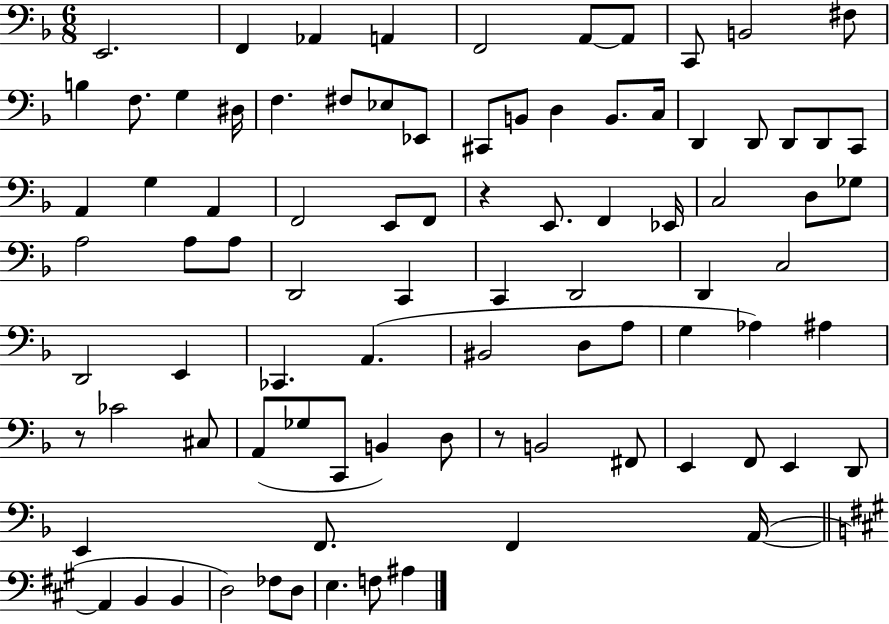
{
  \clef bass
  \numericTimeSignature
  \time 6/8
  \key f \major
  e,2. | f,4 aes,4 a,4 | f,2 a,8~ a,8 | c,8 b,2 fis8 | \break b4 f8. g4 dis16 | f4. fis8 ees8 ees,8 | cis,8 b,8 d4 b,8. c16 | d,4 d,8 d,8 d,8 c,8 | \break a,4 g4 a,4 | f,2 e,8 f,8 | r4 e,8. f,4 ees,16 | c2 d8 ges8 | \break a2 a8 a8 | d,2 c,4 | c,4 d,2 | d,4 c2 | \break d,2 e,4 | ces,4. a,4.( | bis,2 d8 a8 | g4 aes4) ais4 | \break r8 ces'2 cis8 | a,8( ges8 c,8 b,4) d8 | r8 b,2 fis,8 | e,4 f,8 e,4 d,8 | \break e,4 f,8. f,4 a,16~( | \bar "||" \break \key a \major a,4 b,4 b,4 | d2) fes8 d8 | e4. f8 ais4 | \bar "|."
}